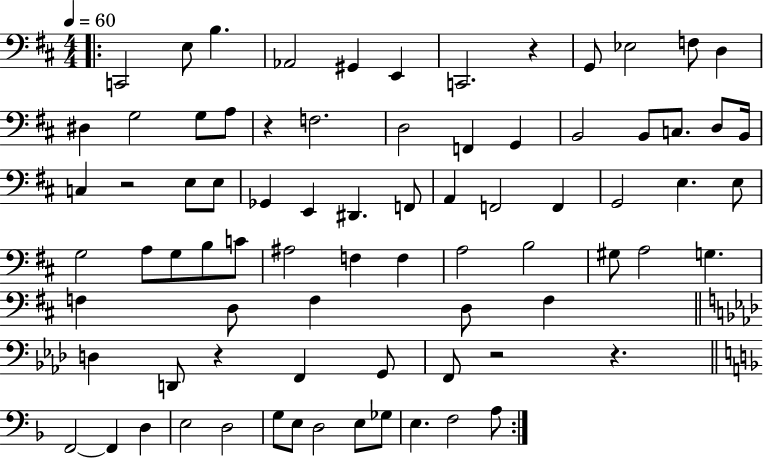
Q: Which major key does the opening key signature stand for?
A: D major